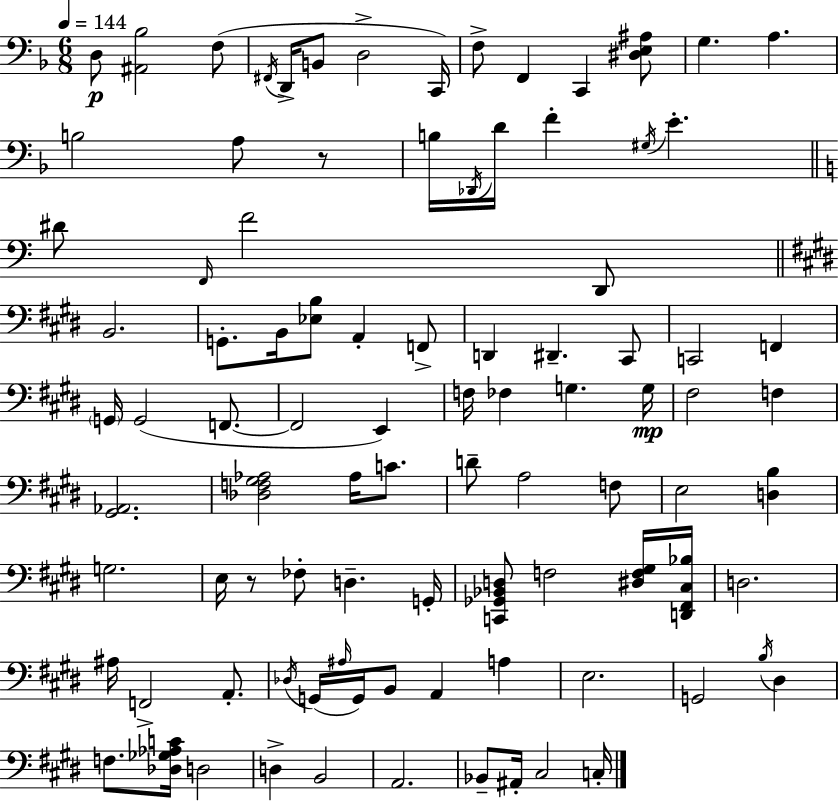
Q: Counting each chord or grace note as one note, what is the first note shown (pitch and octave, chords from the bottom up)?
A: D3